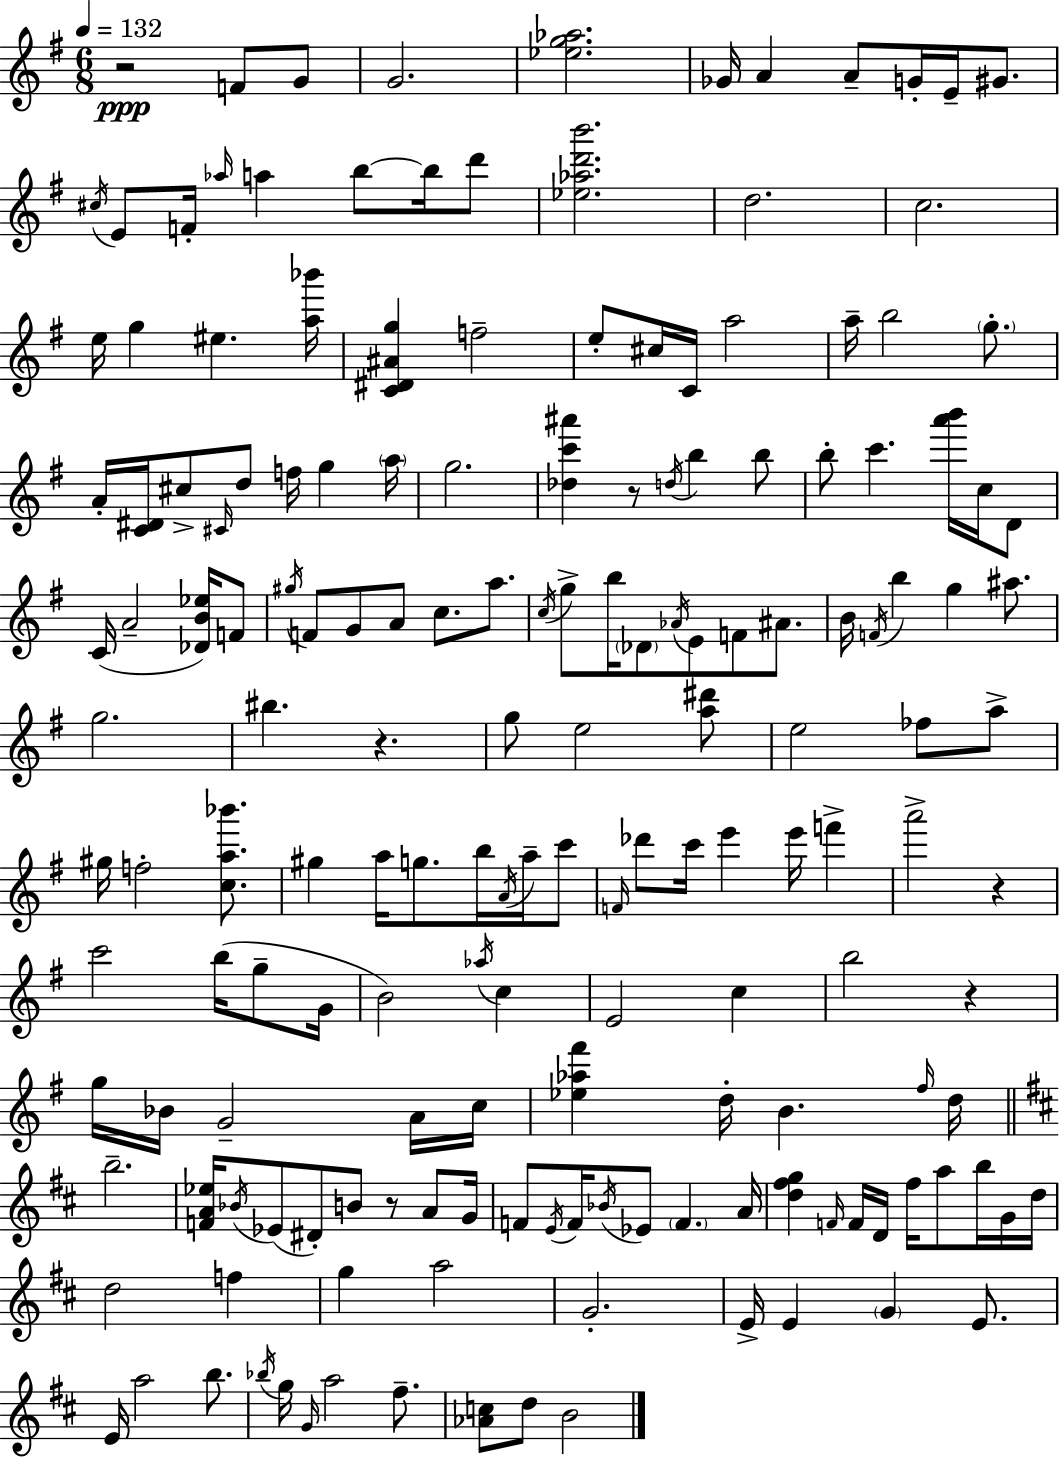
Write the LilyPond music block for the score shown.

{
  \clef treble
  \numericTimeSignature
  \time 6/8
  \key e \minor
  \tempo 4 = 132
  r2\ppp f'8 g'8 | g'2. | <ees'' g'' aes''>2. | ges'16 a'4 a'8-- g'16-. e'16-- gis'8. | \break \acciaccatura { cis''16 } e'8 f'16-. \grace { aes''16 } a''4 b''8~ b''16 d'''8 | <ees'' aes'' d''' b'''>2. | d''2. | c''2. | \break e''16 g''4 eis''4. <a'' bes'''>16 | <c' dis' ais' g''>4 f''2-- | e''8-. cis''16 c'16 a''2 | a''16-- b''2 \parenthesize g''8.-. | \break a'16-. <c' dis'>16 cis''8-> \grace { cis'16 } d''8 f''16 g''4 \parenthesize a''16 | g''2. | <des'' c''' ais'''>4 r8 \acciaccatura { d''16 } b''4 b''8 | b''8-. c'''4. <a''' b'''>16 c''16 d'8 | \break c'16( a'2-- <des' b' ees''>16) f'8 | \acciaccatura { gis''16 } f'8 g'8 a'8 c''8. a''8. | \acciaccatura { c''16 } g''8-> b''16 \parenthesize des'8 \acciaccatura { aes'16 } e'8 f'8 ais'8. | b'16 \acciaccatura { f'16 } b''4 g''4 ais''8. | \break g''2. | bis''4. r4. | g''8 e''2 <a'' dis'''>8 | e''2 fes''8 a''8-> | \break gis''16 f''2-. <c'' a'' bes'''>8. | gis''4 a''16 g''8. b''16 \acciaccatura { a'16 } a''16-- c'''8 | \grace { f'16 } des'''8 c'''16 e'''4 e'''16 f'''4-> | a'''2-> r4 | \break c'''2 b''16( g''8-- g'16 | b'2) \acciaccatura { aes''16 } c''4 | e'2 c''4 | b''2 r4 | \break g''16 bes'16 g'2-- a'16 c''16 | <ees'' aes'' fis'''>4 d''16-. b'4. \grace { fis''16 } d''16 | \bar "||" \break \key b \minor b''2.-- | <f' a' ees''>16 \acciaccatura { bes'16 }( ees'8 dis'8-.) b'8 r8 a'8 g'16 | f'8 \acciaccatura { e'16 } f'16 \acciaccatura { bes'16 } ees'8 \parenthesize f'4. a'16 | <d'' fis'' g''>4 \grace { f'16 } f'16 d'16 fis''16 a''8 b''16 g'16 d''16 | \break d''2 f''4 | g''4 a''2 | g'2.-. | e'16-> e'4 \parenthesize g'4 e'8. | \break e'16 a''2 b''8. | \acciaccatura { bes''16 } g''16 \grace { g'16 } a''2 fis''8.-- | <aes' c''>8 d''8 b'2 | \bar "|."
}